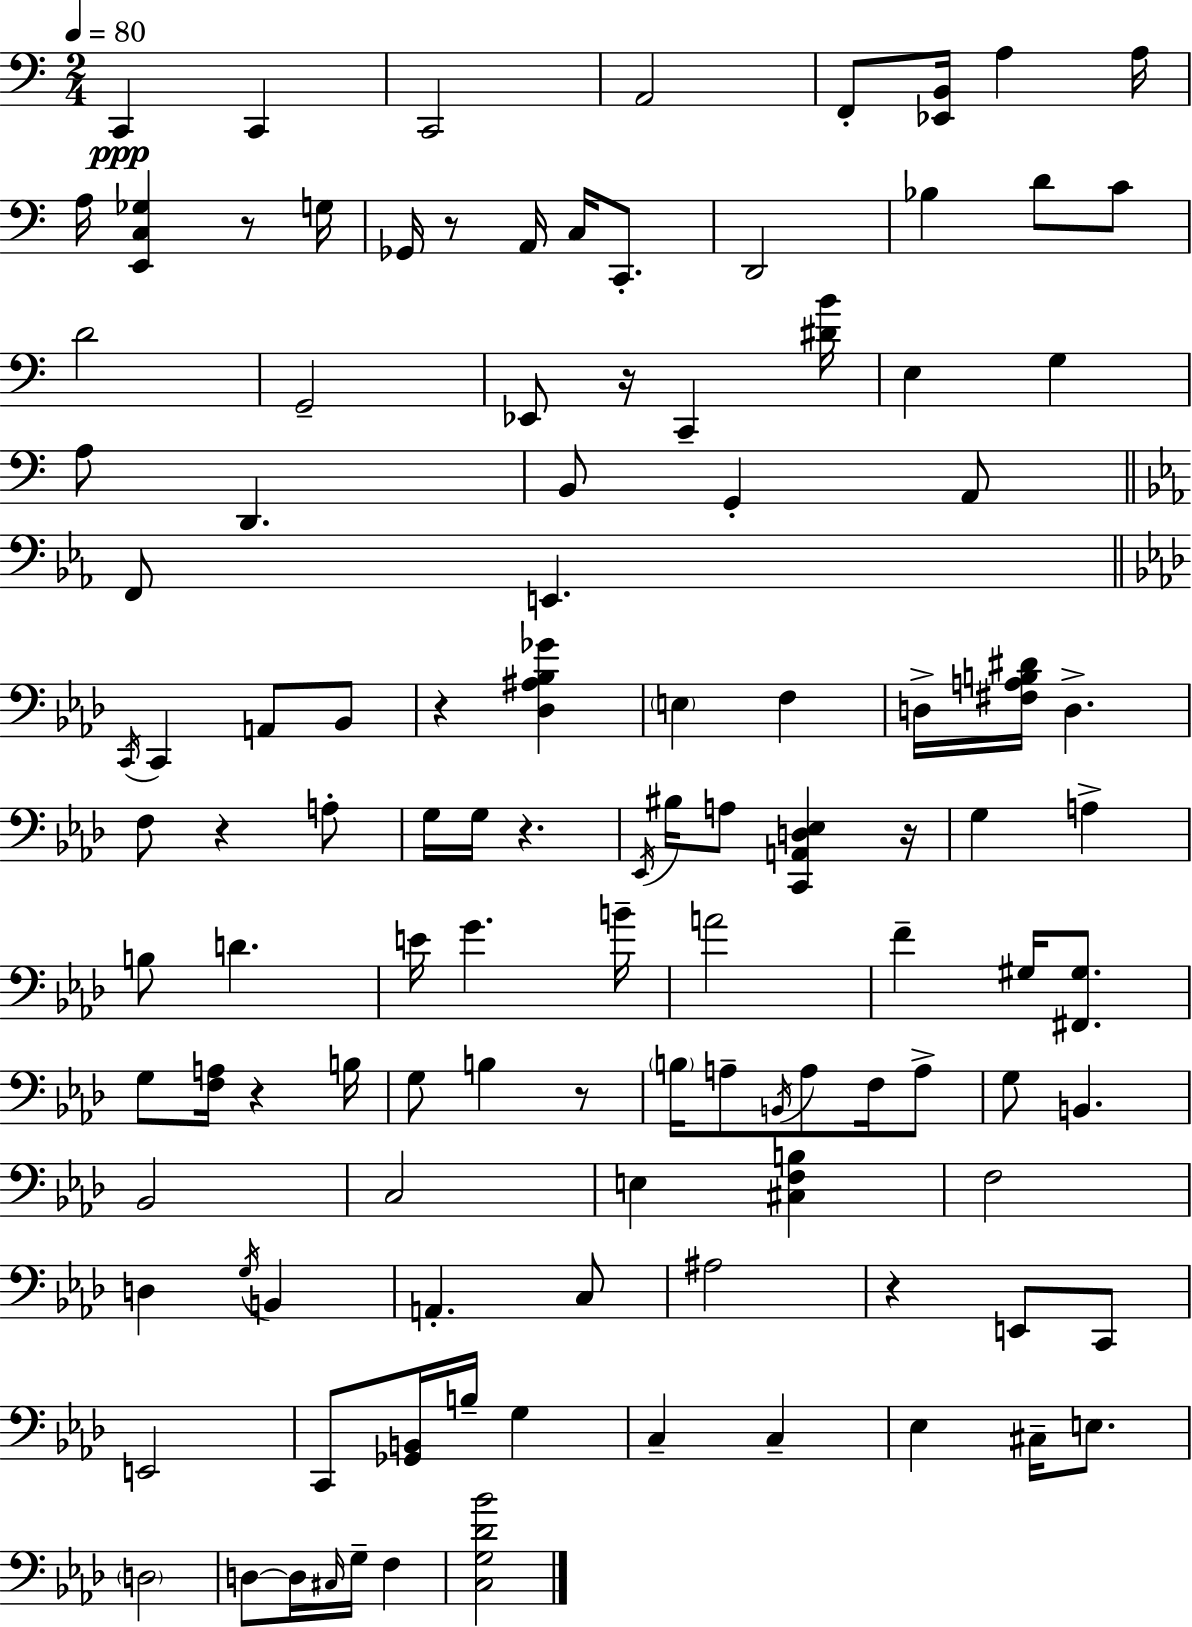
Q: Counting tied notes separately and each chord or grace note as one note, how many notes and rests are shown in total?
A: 115